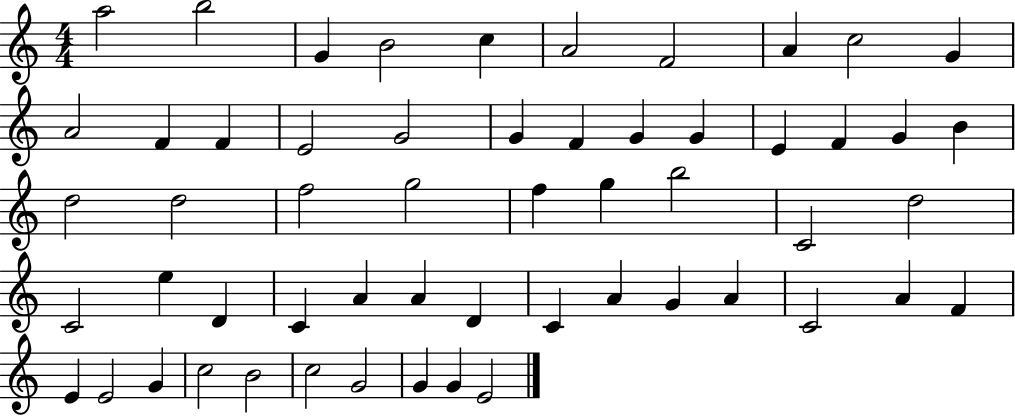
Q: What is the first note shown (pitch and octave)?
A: A5